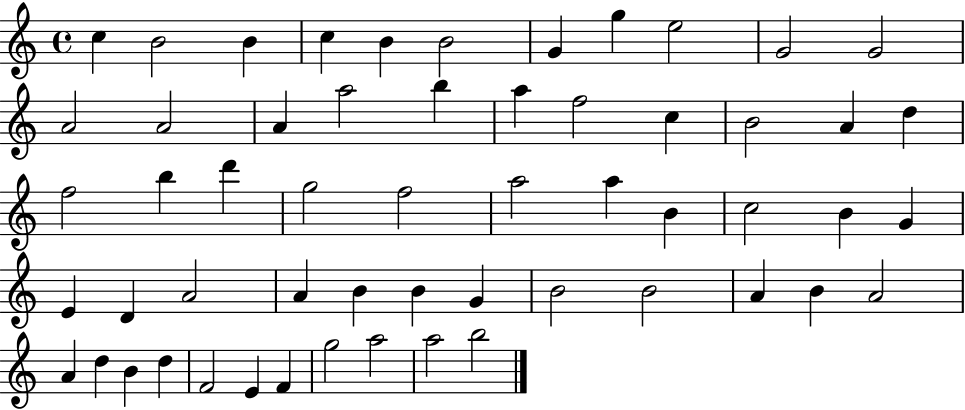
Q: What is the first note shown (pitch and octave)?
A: C5